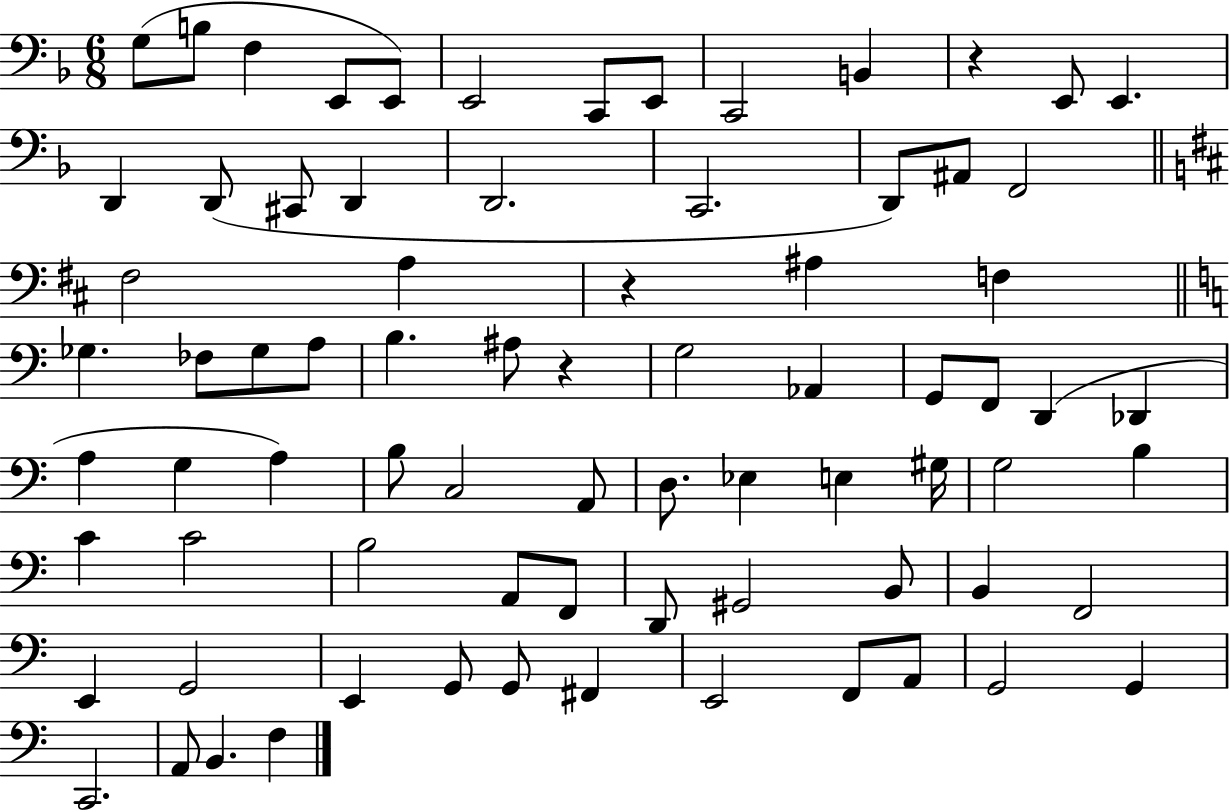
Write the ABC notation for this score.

X:1
T:
M:6/8
L:1/8
K:F clef=bass
(G, =B, F,2 E,, E,,) | E,,4 C,, E,, | C,,4 =B,,2 | z2 E,, E,,3 |
D,,2 (D,, ^C,, D,,2 | D,,6 | C,,6 | D,,) ^A,, F,,4 ||
K:Bm clef=bass
F,4 A,2 | z2 ^A,2 =F,2 ||
K:C clef=bass
_G,3 _F, _G, A, | B,3 ^A, z2 | G,4 _A,,2 | G,, F,, (D,,2 _D,,2 |
A,2 G,2 A,2) | B, C,4 A,, | D,3/2 _E,2 =E,2 ^G,/2 | G,4 B,2 |
C2 C4 | B,4 A,, F,, | D,, ^G,,4 B,, | B,,2 F,,4 |
E,,2 G,,4 | E,,2 G,, G,, ^F,,2 | E,,4 F,, A,, | G,,4 G,,2 |
C,,6 | A,, B,,3 F,2 |]